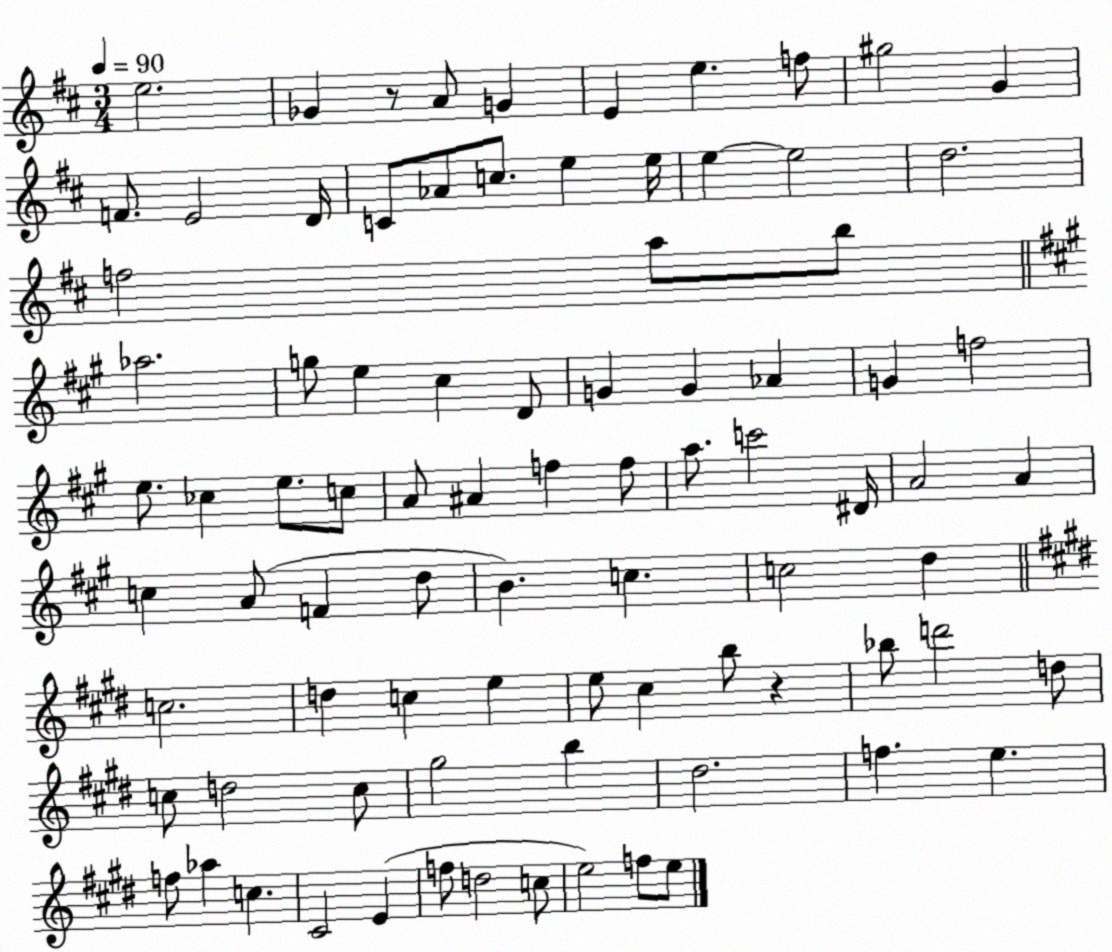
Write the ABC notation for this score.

X:1
T:
M:3/4
L:1/8
Q:1/4=90
K:D
e6 | _G2 z A =G2 | E2 e3 =f | ^g4 =G2 |
=F3/2 E4 D/2 | =C _A =c3/2 e2 e/2 | e2- e4 | d6 |
=f4 a b ||
K:A
_a6 | =g e2 c2 D | =G2 =G2 _A2 | =G2 =f4 |
e3/2 _c2 e3/2 =c | A ^A2 =f2 =f | a3/2 =c'4 ^D/2 | A4 A2 |
=c2 (A =F2 d | B3) =c3 | =c4 d2 ||
K:E
=c6 | =d2 =c2 e2 | e c2 b z2 | _b =d'4 =d |
=c =d4 =c | g4 b2 | d6 | =f3 e3 |
=f _a2 =c3 | C4 (E2 | =f =d4 =c | e4) =f e |]